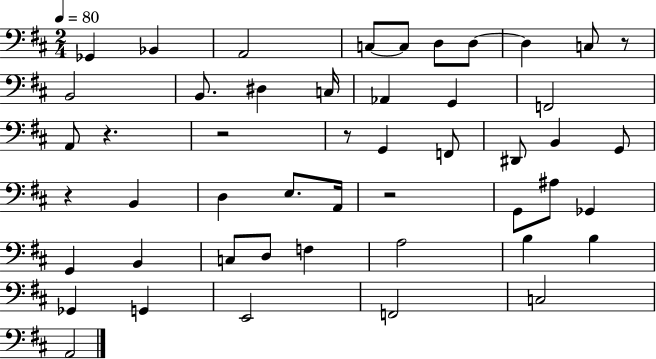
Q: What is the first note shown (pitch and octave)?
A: Gb2